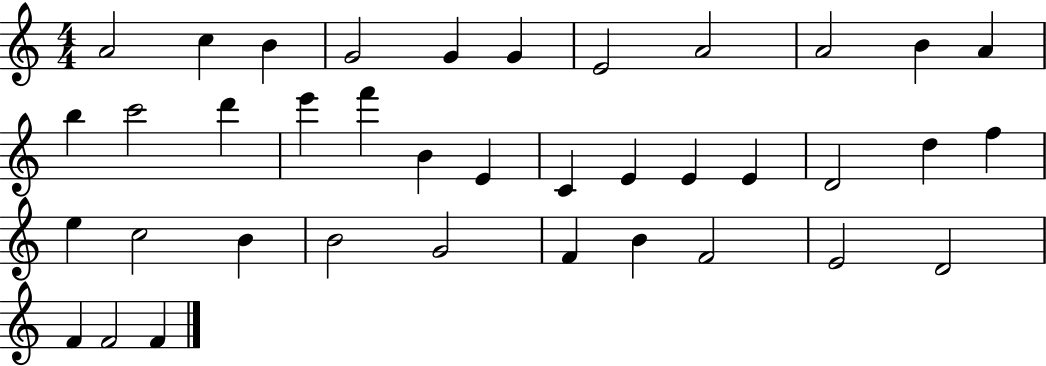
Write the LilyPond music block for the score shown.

{
  \clef treble
  \numericTimeSignature
  \time 4/4
  \key c \major
  a'2 c''4 b'4 | g'2 g'4 g'4 | e'2 a'2 | a'2 b'4 a'4 | \break b''4 c'''2 d'''4 | e'''4 f'''4 b'4 e'4 | c'4 e'4 e'4 e'4 | d'2 d''4 f''4 | \break e''4 c''2 b'4 | b'2 g'2 | f'4 b'4 f'2 | e'2 d'2 | \break f'4 f'2 f'4 | \bar "|."
}